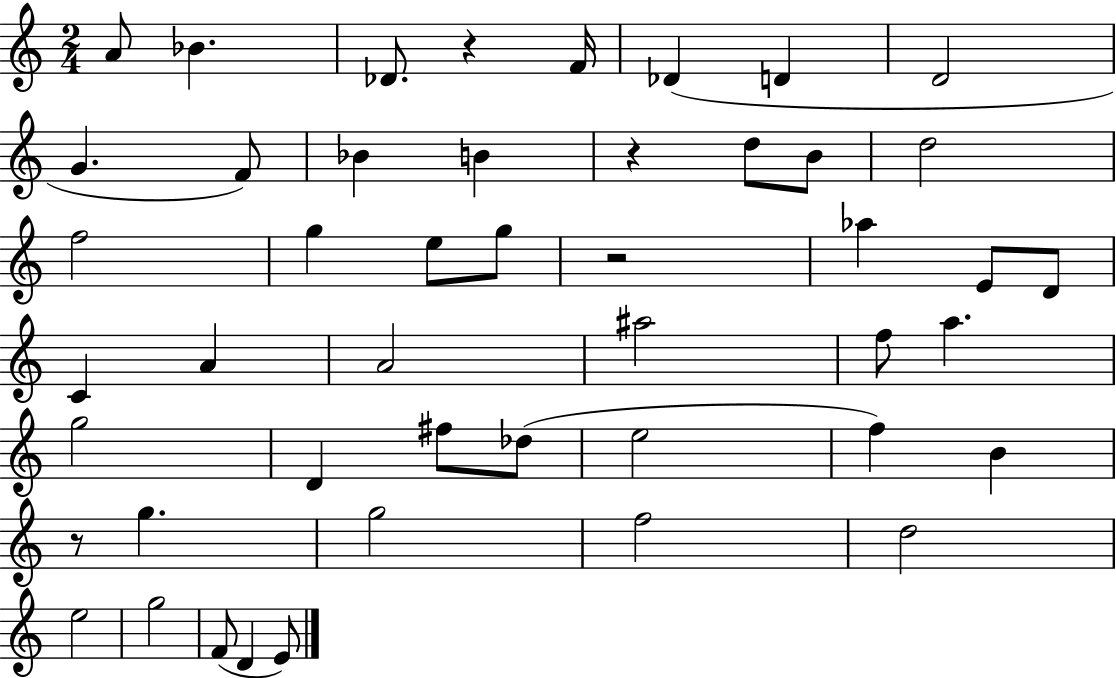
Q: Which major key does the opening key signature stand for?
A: C major